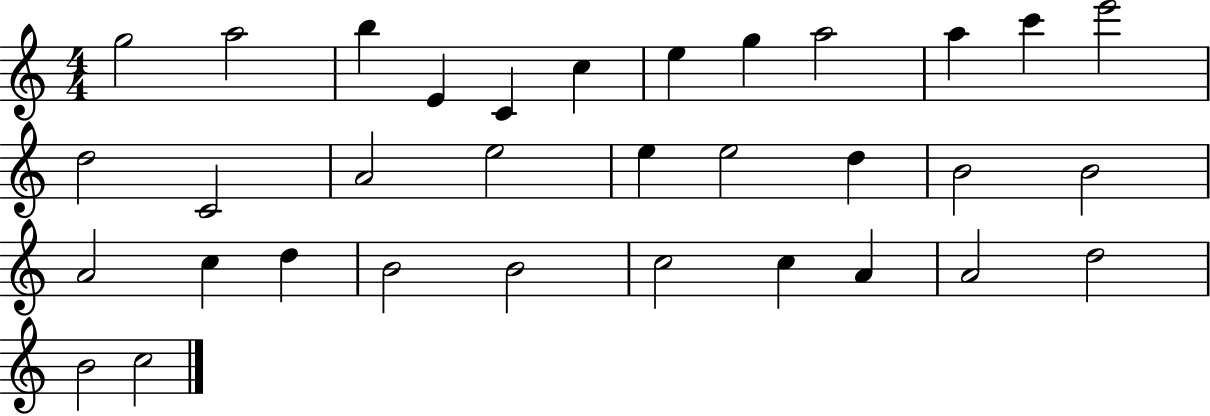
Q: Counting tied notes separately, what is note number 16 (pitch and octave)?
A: E5